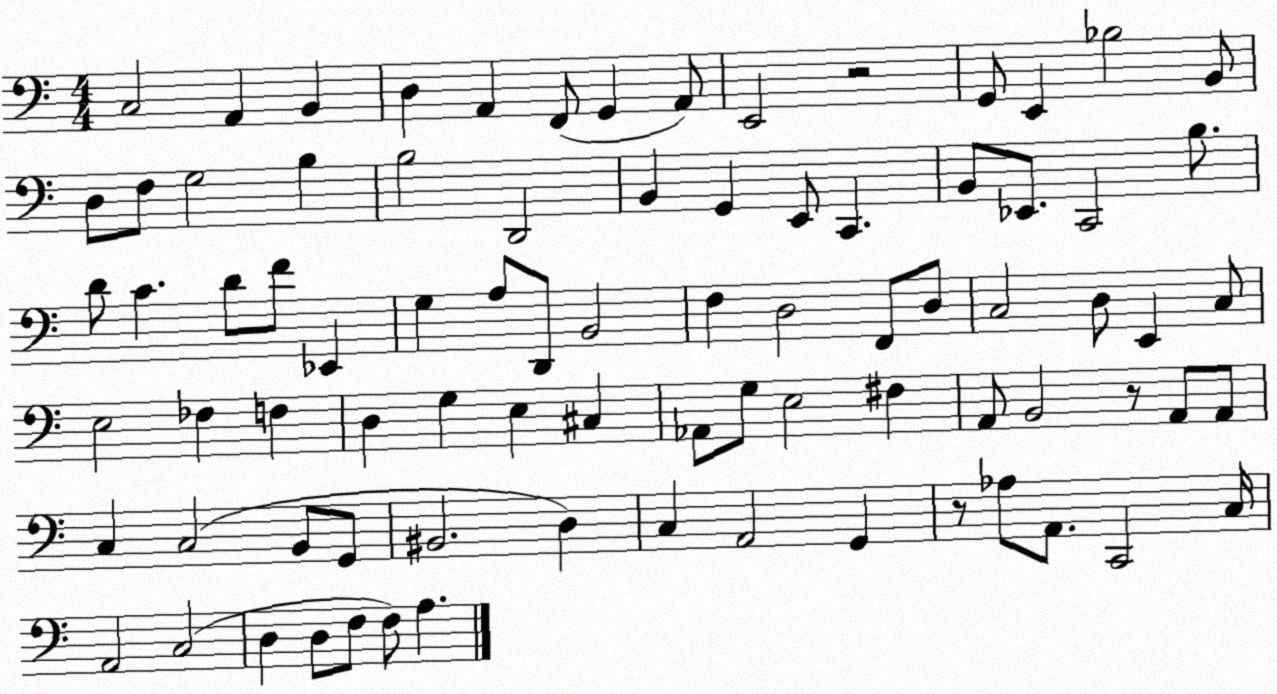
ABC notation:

X:1
T:
M:4/4
L:1/8
K:C clef=bass
C,4 A,,2 B,,2 | D,2 A,,2 (F,, G,,2 A,,) | E,,4 z4 | G,, E,,2 _B,4 =B,, |
D, F, G,4 B,2 | B,4 D,,4 | B,,2 G,,2 E,, C,,3 | B,, _E,,3/2 C,,4 B,3/2 |
D C3 D F _E,,2 | G,2 A, D,, B,,4 | F,2 D,4 F,, D, | C,4 D, E,,2 C, |
E,4 _F,2 =F,2 | D,2 G,2 E,2 ^C,2 | _A,, G, E,4 ^F,2 | A,, B,,4 z A,, A,, |
C,2 (C,4 B,, G,, | ^B,,6 D,2) | C,2 A,,4 G,,2 | z _A, =A,,3/2 C,,4 C,/2 |
A,,4 (C,4 | D,2 D, F, F,) A,3 |]